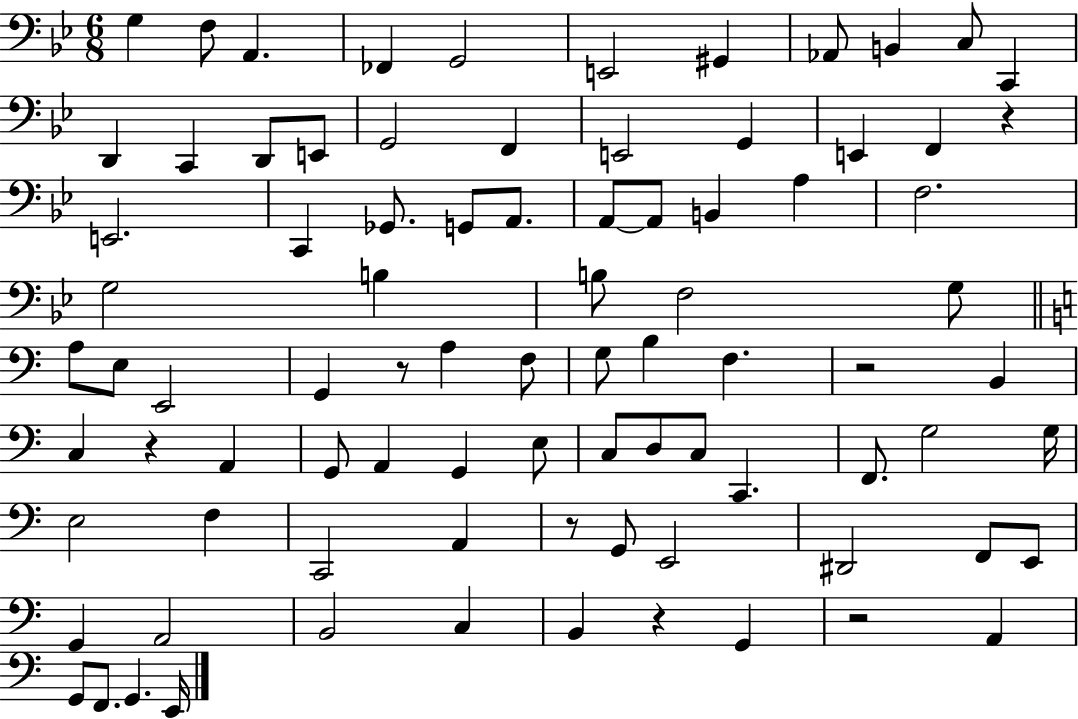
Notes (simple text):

G3/q F3/e A2/q. Fb2/q G2/h E2/h G#2/q Ab2/e B2/q C3/e C2/q D2/q C2/q D2/e E2/e G2/h F2/q E2/h G2/q E2/q F2/q R/q E2/h. C2/q Gb2/e. G2/e A2/e. A2/e A2/e B2/q A3/q F3/h. G3/h B3/q B3/e F3/h G3/e A3/e E3/e E2/h G2/q R/e A3/q F3/e G3/e B3/q F3/q. R/h B2/q C3/q R/q A2/q G2/e A2/q G2/q E3/e C3/e D3/e C3/e C2/q. F2/e. G3/h G3/s E3/h F3/q C2/h A2/q R/e G2/e E2/h D#2/h F2/e E2/e G2/q A2/h B2/h C3/q B2/q R/q G2/q R/h A2/q G2/e F2/e. G2/q. E2/s